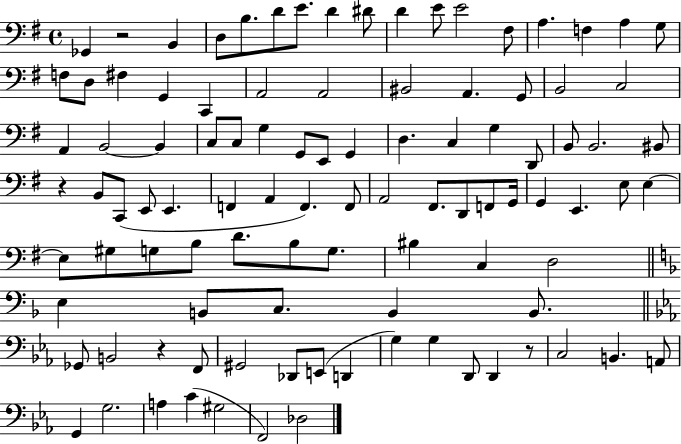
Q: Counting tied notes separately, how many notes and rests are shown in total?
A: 101